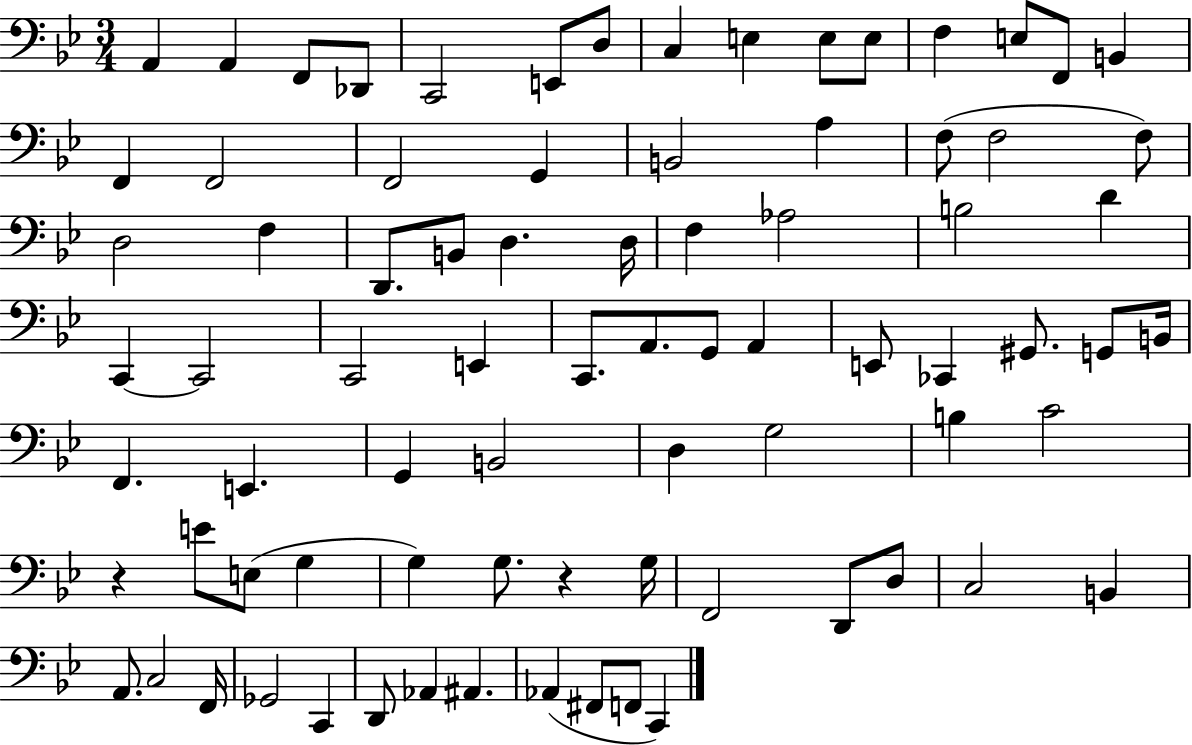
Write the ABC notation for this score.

X:1
T:
M:3/4
L:1/8
K:Bb clef=bass
A,,2 A,,2 F,, _D,, | C,,4 =E,, D, | C,2 =E,2 =E, =E, | F,2 =E, F,, =B,,2 |
F,,2 F,,4 | F,,4 G,,2 | =B,,4 A,2 | (F, F,4 F,) |
D,4 F,2 | D,,3/2 =B,, D,3 D,/2 | F,2 _A,4 | =B,4 D2 |
C,,2- C,,4 | C,,4 =E,,2 | C,,3/2 A,,3/2 G,, A,,2 | =E,, _C,,2 ^G,,3/2 =G,, =B,,/2 |
F,,3 =E,,3 | G,,2 =B,,4 | D,2 G,4 | =B,2 C4 |
z2 =E (=E, G,2 | G,2) G,3/2 z2 G,/2 | F,,4 D,, D, | C,4 =B,,2 |
A,,3/2 C,4 F,,/2 | _G,,4 C,,2 | D,, _A,,2 ^A,,3 | (_A,,2 ^F,, =F,, C,,2) |]